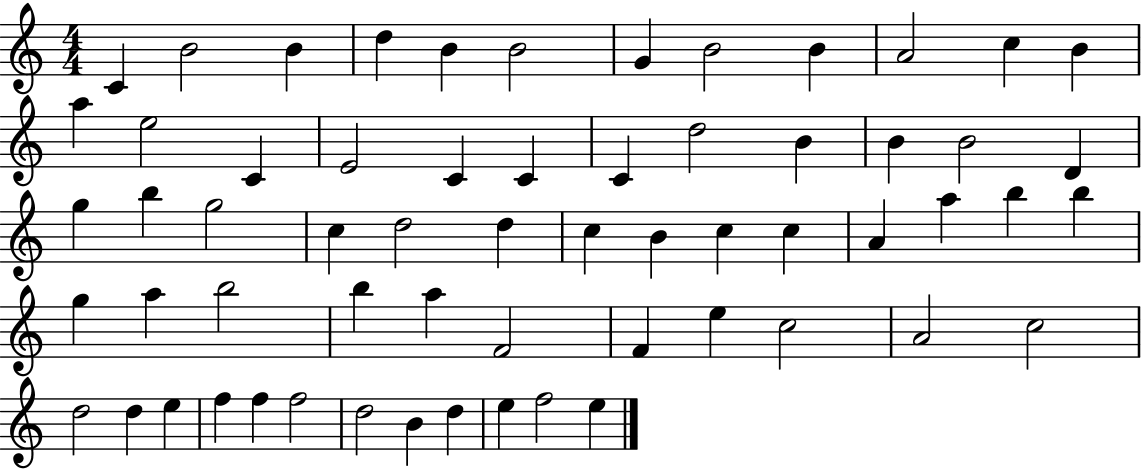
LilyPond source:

{
  \clef treble
  \numericTimeSignature
  \time 4/4
  \key c \major
  c'4 b'2 b'4 | d''4 b'4 b'2 | g'4 b'2 b'4 | a'2 c''4 b'4 | \break a''4 e''2 c'4 | e'2 c'4 c'4 | c'4 d''2 b'4 | b'4 b'2 d'4 | \break g''4 b''4 g''2 | c''4 d''2 d''4 | c''4 b'4 c''4 c''4 | a'4 a''4 b''4 b''4 | \break g''4 a''4 b''2 | b''4 a''4 f'2 | f'4 e''4 c''2 | a'2 c''2 | \break d''2 d''4 e''4 | f''4 f''4 f''2 | d''2 b'4 d''4 | e''4 f''2 e''4 | \break \bar "|."
}